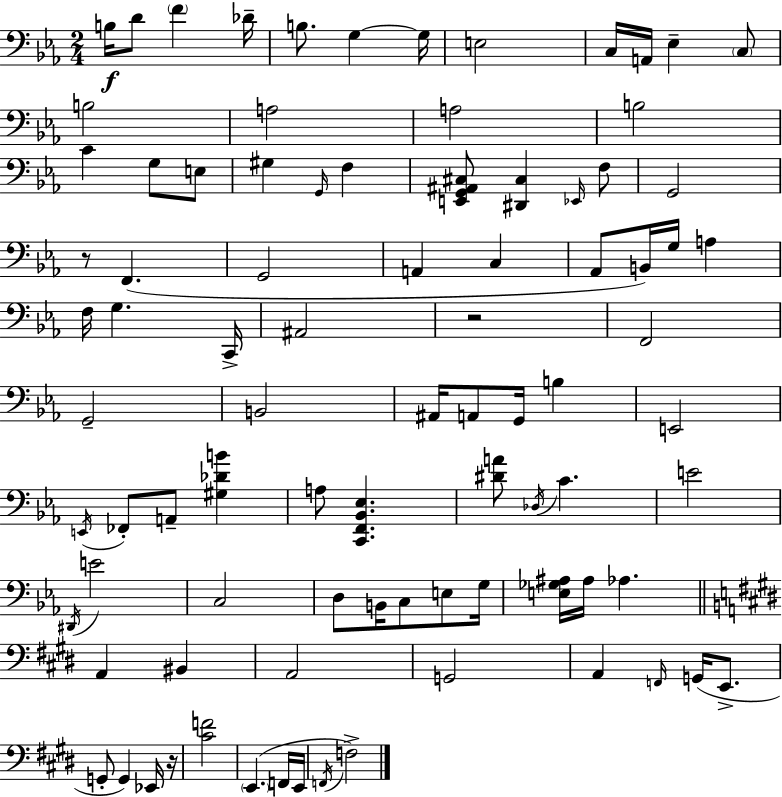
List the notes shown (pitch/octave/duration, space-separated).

B3/s D4/e F4/q Db4/s B3/e. G3/q G3/s E3/h C3/s A2/s Eb3/q C3/e B3/h A3/h A3/h B3/h C4/q G3/e E3/e G#3/q {G2/s} F3/q [E2,G2,A#2,C#3]/e [D#2,C#3]/q {Eb2/s} F3/e G2/h R/e F2/q. G2/h A2/q C3/q Ab2/e B2/s G3/s A3/q F3/s G3/q. C2/s A#2/h R/h F2/h G2/h B2/h A#2/s A2/e G2/s B3/q E2/h {E2/s} Fb2/e A2/e [G#3,Db4,B4]/q A3/e [C2,F2,Bb2,Eb3]/q. [D#4,A4]/e {Db3/s} C4/q. E4/h {D#2/s} E4/h C3/h D3/e B2/s C3/e E3/e G3/s [E3,Gb3,A#3]/s A#3/s Ab3/q. A2/q B#2/q A2/h G2/h A2/q {F2/s} G2/s E2/e. G2/e G2/q Eb2/s R/s [C#4,F4]/h E2/q. F2/s E2/s {F2/s} F3/h